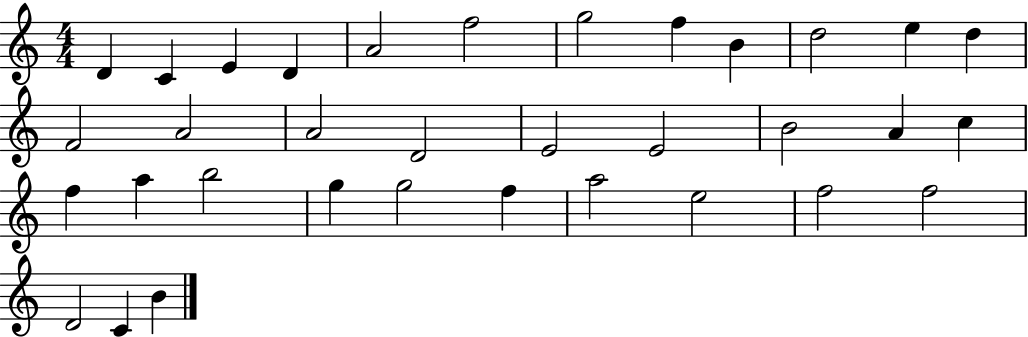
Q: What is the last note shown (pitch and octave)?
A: B4